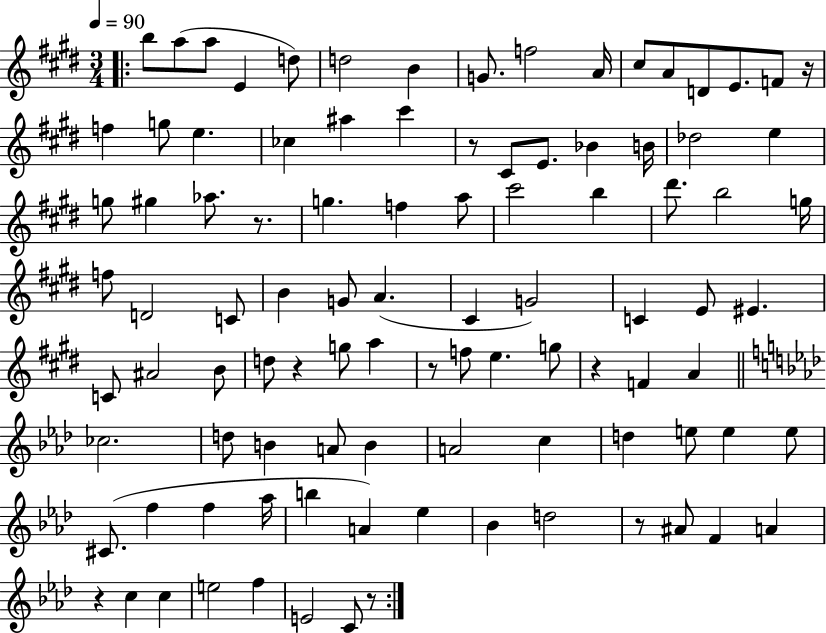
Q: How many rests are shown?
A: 9